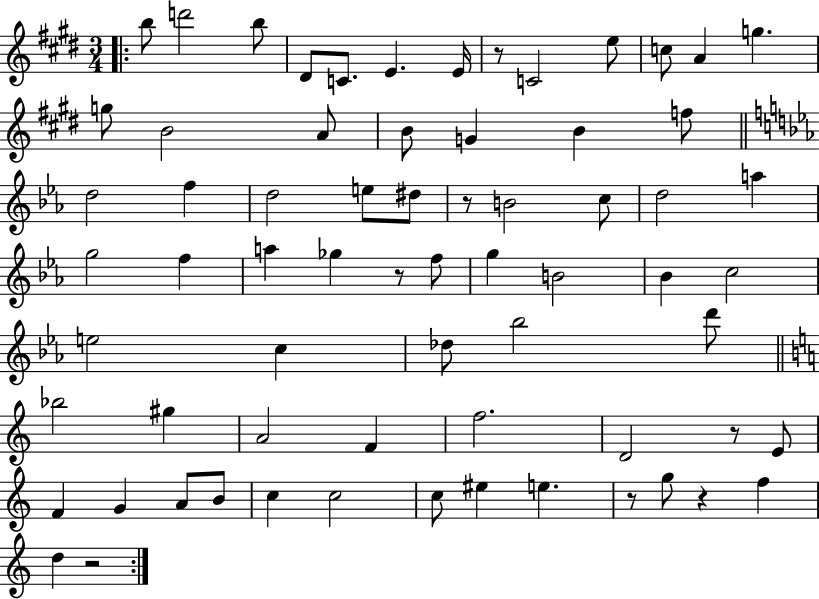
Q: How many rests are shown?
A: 7